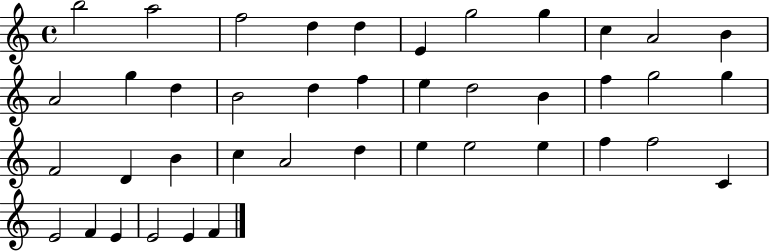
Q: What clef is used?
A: treble